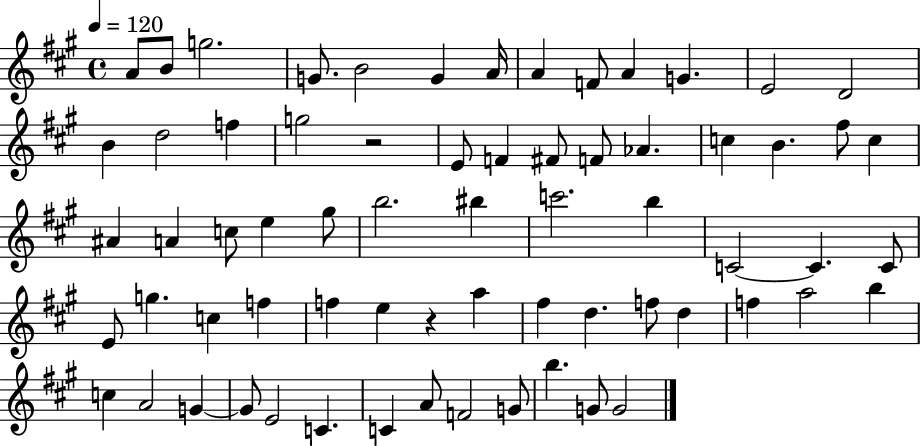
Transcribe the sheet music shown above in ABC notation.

X:1
T:
M:C
L:1/8
Q:1/4=120
K:A
A B =g6 | =G3/2 B4 =G2 A/2 | A2 =F A2 =G3 | E4 D4 |
B2 d4 =f2 | =g4 z4 | E =F2 ^F =F _A3 | =c2 B3 f =c2 |
^A2 =A2 =c e2 g | b6 ^b2 | =c'6 b2 | =C4- =C3 =C |
E =g3 =c2 =f2 | =f2 e2 z2 a2 | f2 d3 =f d2 | =f2 a4 b2 |
=c2 A4 =G2- | =G E4 =C3 | =C2 A =F4 =G | b3 =G =G4 |]